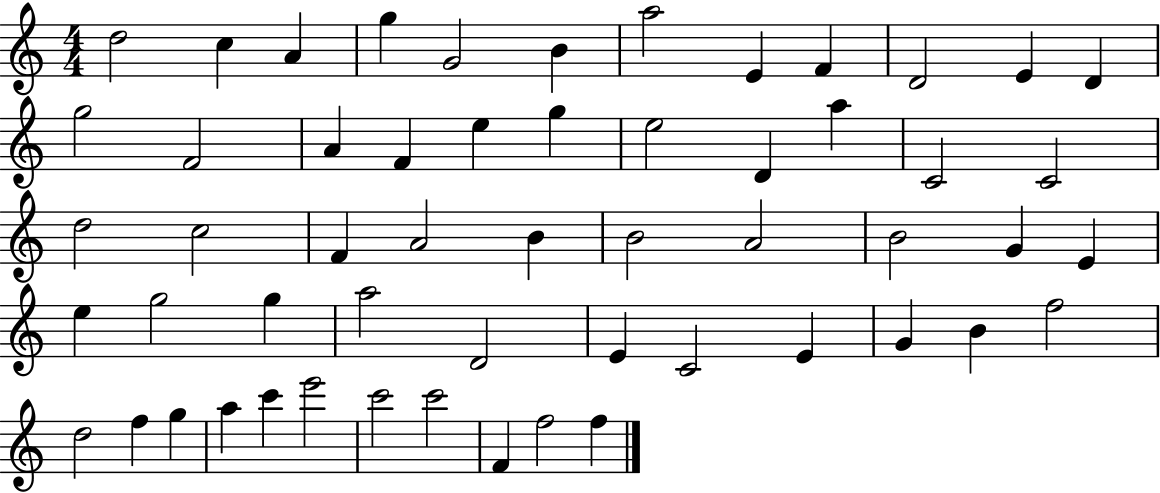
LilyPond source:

{
  \clef treble
  \numericTimeSignature
  \time 4/4
  \key c \major
  d''2 c''4 a'4 | g''4 g'2 b'4 | a''2 e'4 f'4 | d'2 e'4 d'4 | \break g''2 f'2 | a'4 f'4 e''4 g''4 | e''2 d'4 a''4 | c'2 c'2 | \break d''2 c''2 | f'4 a'2 b'4 | b'2 a'2 | b'2 g'4 e'4 | \break e''4 g''2 g''4 | a''2 d'2 | e'4 c'2 e'4 | g'4 b'4 f''2 | \break d''2 f''4 g''4 | a''4 c'''4 e'''2 | c'''2 c'''2 | f'4 f''2 f''4 | \break \bar "|."
}